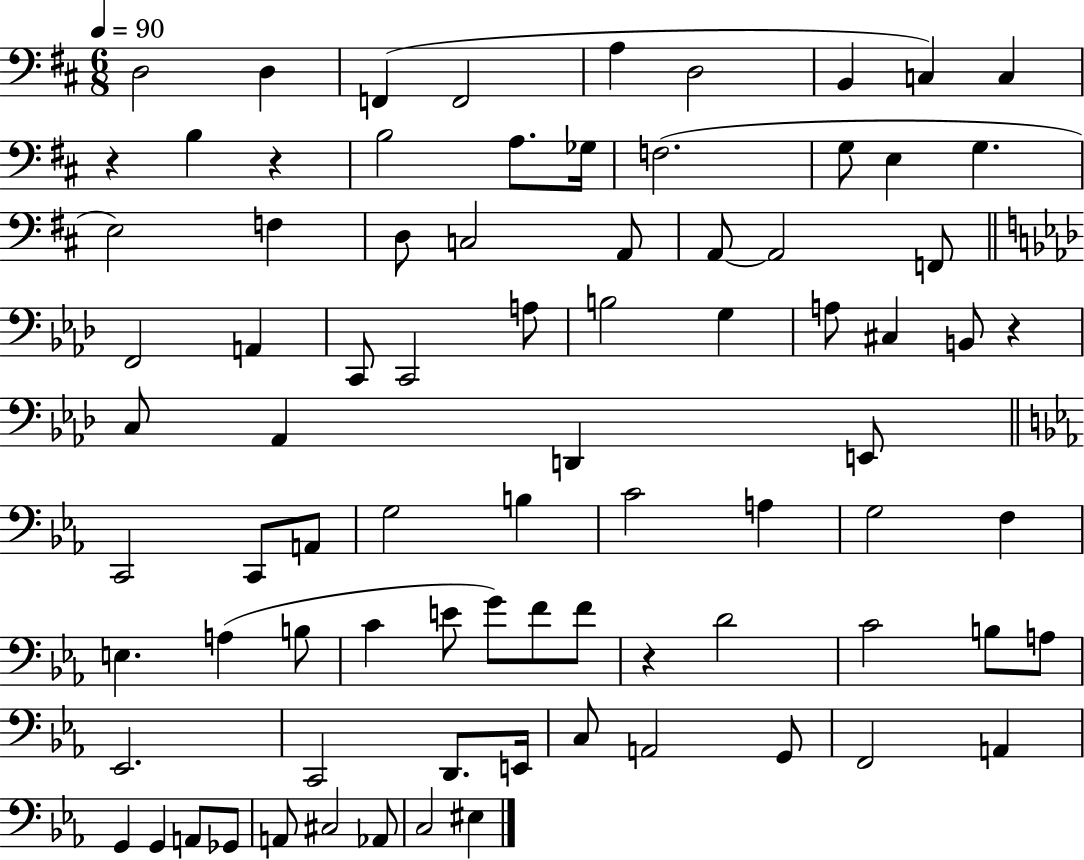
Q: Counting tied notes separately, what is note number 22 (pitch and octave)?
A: A2